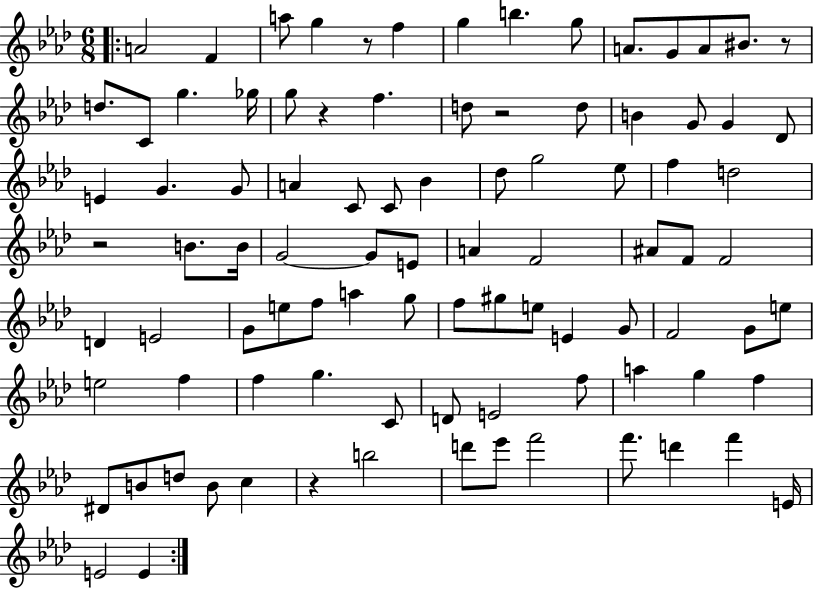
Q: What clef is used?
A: treble